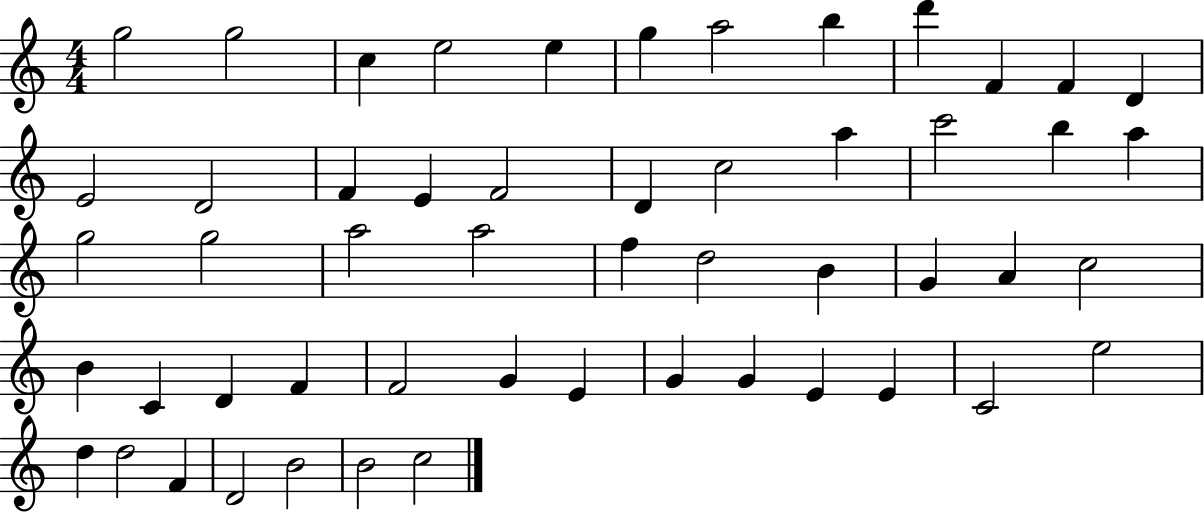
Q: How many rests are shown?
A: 0